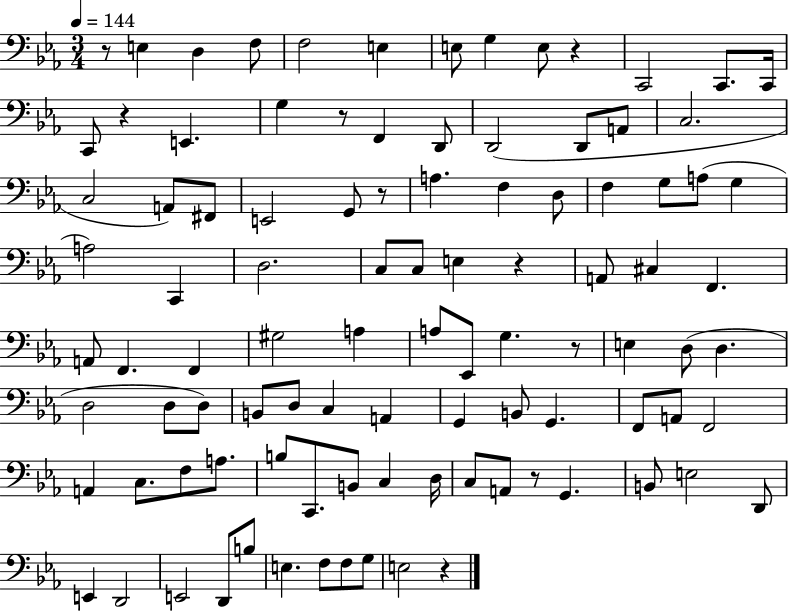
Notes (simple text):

R/e E3/q D3/q F3/e F3/h E3/q E3/e G3/q E3/e R/q C2/h C2/e. C2/s C2/e R/q E2/q. G3/q R/e F2/q D2/e D2/h D2/e A2/e C3/h. C3/h A2/e F#2/e E2/h G2/e R/e A3/q. F3/q D3/e F3/q G3/e A3/e G3/q A3/h C2/q D3/h. C3/e C3/e E3/q R/q A2/e C#3/q F2/q. A2/e F2/q. F2/q G#3/h A3/q A3/e Eb2/e G3/q. R/e E3/q D3/e D3/q. D3/h D3/e D3/e B2/e D3/e C3/q A2/q G2/q B2/e G2/q. F2/e A2/e F2/h A2/q C3/e. F3/e A3/e. B3/e C2/e. B2/e C3/q D3/s C3/e A2/e R/e G2/q. B2/e E3/h D2/e E2/q D2/h E2/h D2/e B3/e E3/q. F3/e F3/e G3/e E3/h R/q